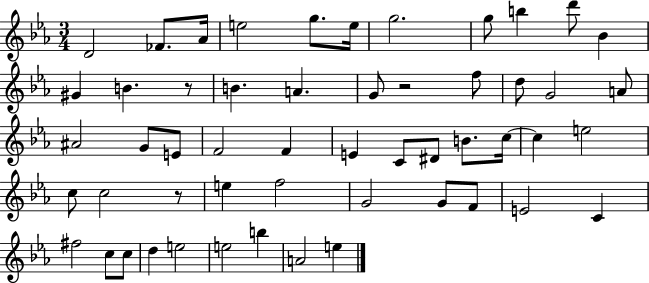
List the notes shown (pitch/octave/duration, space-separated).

D4/h Fb4/e. Ab4/s E5/h G5/e. E5/s G5/h. G5/e B5/q D6/e Bb4/q G#4/q B4/q. R/e B4/q. A4/q. G4/e R/h F5/e D5/e G4/h A4/e A#4/h G4/e E4/e F4/h F4/q E4/q C4/e D#4/e B4/e. C5/s C5/q E5/h C5/e C5/h R/e E5/q F5/h G4/h G4/e F4/e E4/h C4/q F#5/h C5/e C5/e D5/q E5/h E5/h B5/q A4/h E5/q